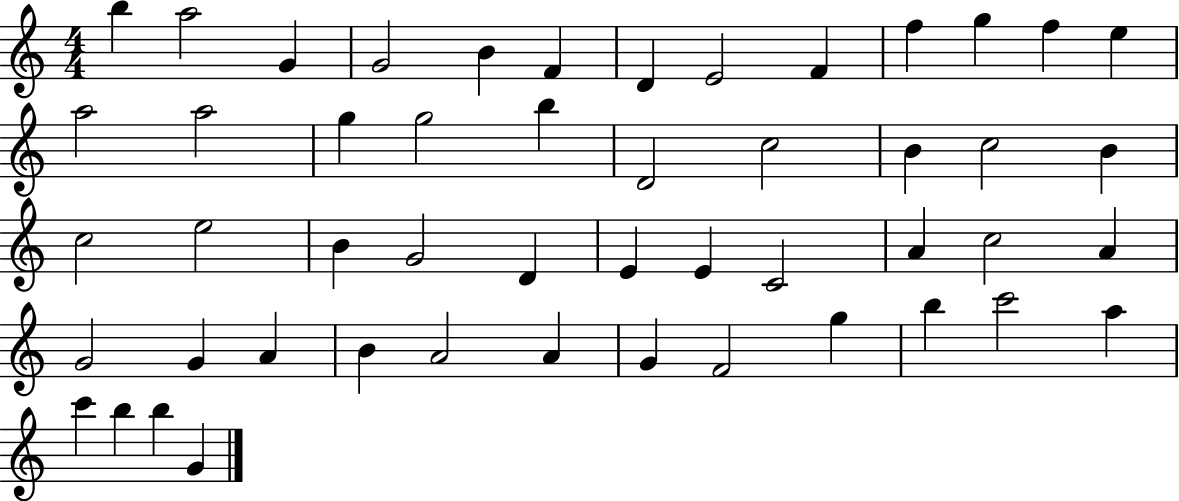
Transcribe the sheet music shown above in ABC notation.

X:1
T:
M:4/4
L:1/8
K:C
b2 a4 G2 | G4 B2 F2 | D2 E4 F2 | f2 g2 f2 e2 |
a4 a4 | g2 g4 b2 | D4 c4 | B2 c4 B2 |
c4 e4 | B2 G4 D2 | E2 E2 C4 | A2 c4 A2 |
G4 G2 A2 | B2 A4 A2 | G2 F4 g2 | b2 c'4 a2 |
c'2 b2 b2 G2 |]